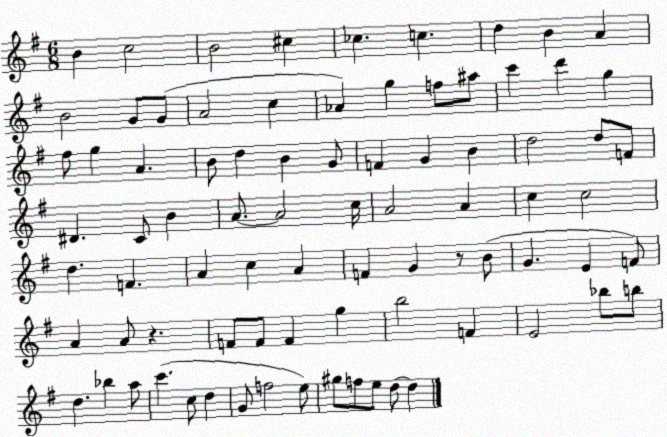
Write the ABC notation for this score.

X:1
T:
M:6/8
L:1/8
K:G
B2 c4 | B4 ^c2 | _c3 =c3 | d2 B2 A2 |
B4 G (G | A4 c2 | _A2) g2 =f ^a | c'2 d'2 g2 |
f g2 A3 | B d2 B2 G | =F2 G2 B2 | d4 d =F |
^D3 C B2 | A3/2- A4 c/2 | A4 A2 | c2 c4 |
d3 =F3 | A2 c2 A2 | =F2 G2 z (B | G3 E2 =F) |
A2 A z3 | =F =F =F2 g2 | b4 =F2 | E4 _b =b |
d3 _b2 a | (c'3 c d2 | G =f4 e) | ^g =f e d- d2 |]